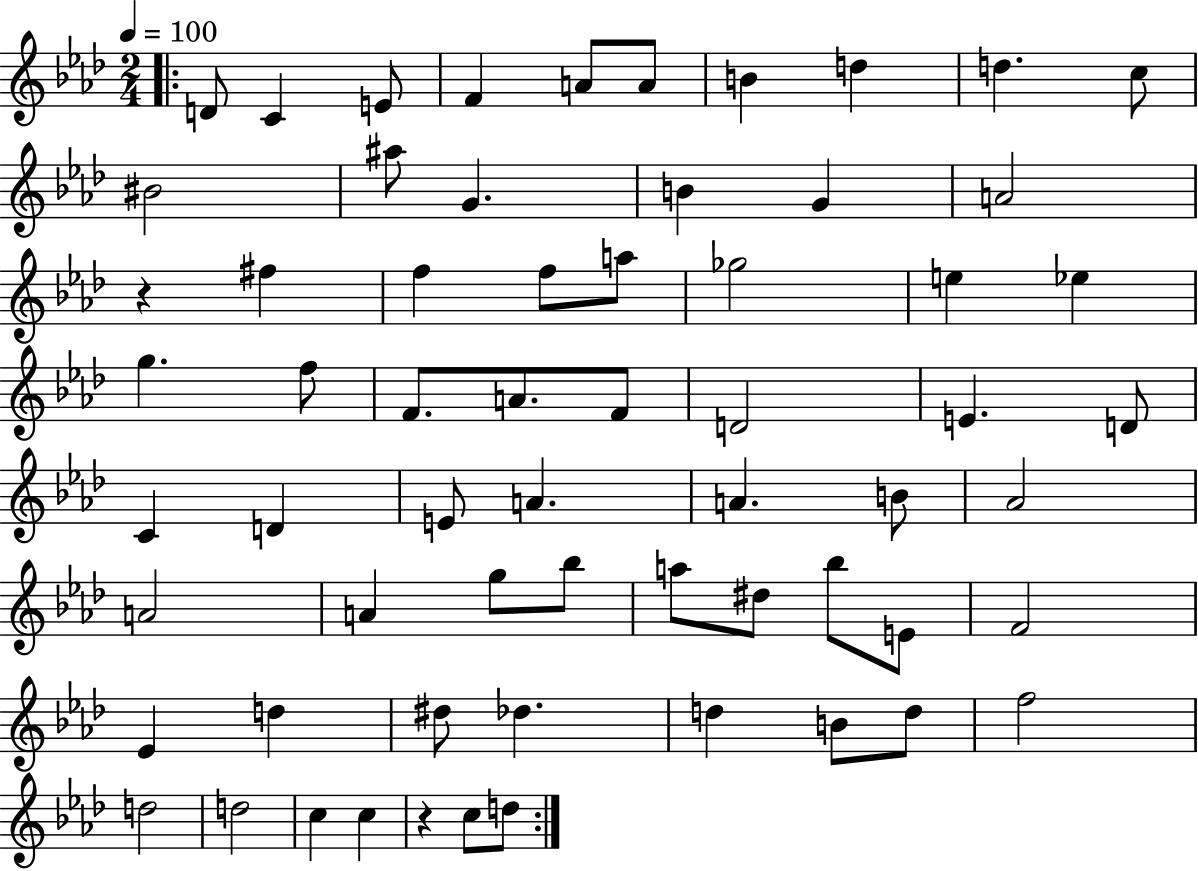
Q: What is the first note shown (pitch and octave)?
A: D4